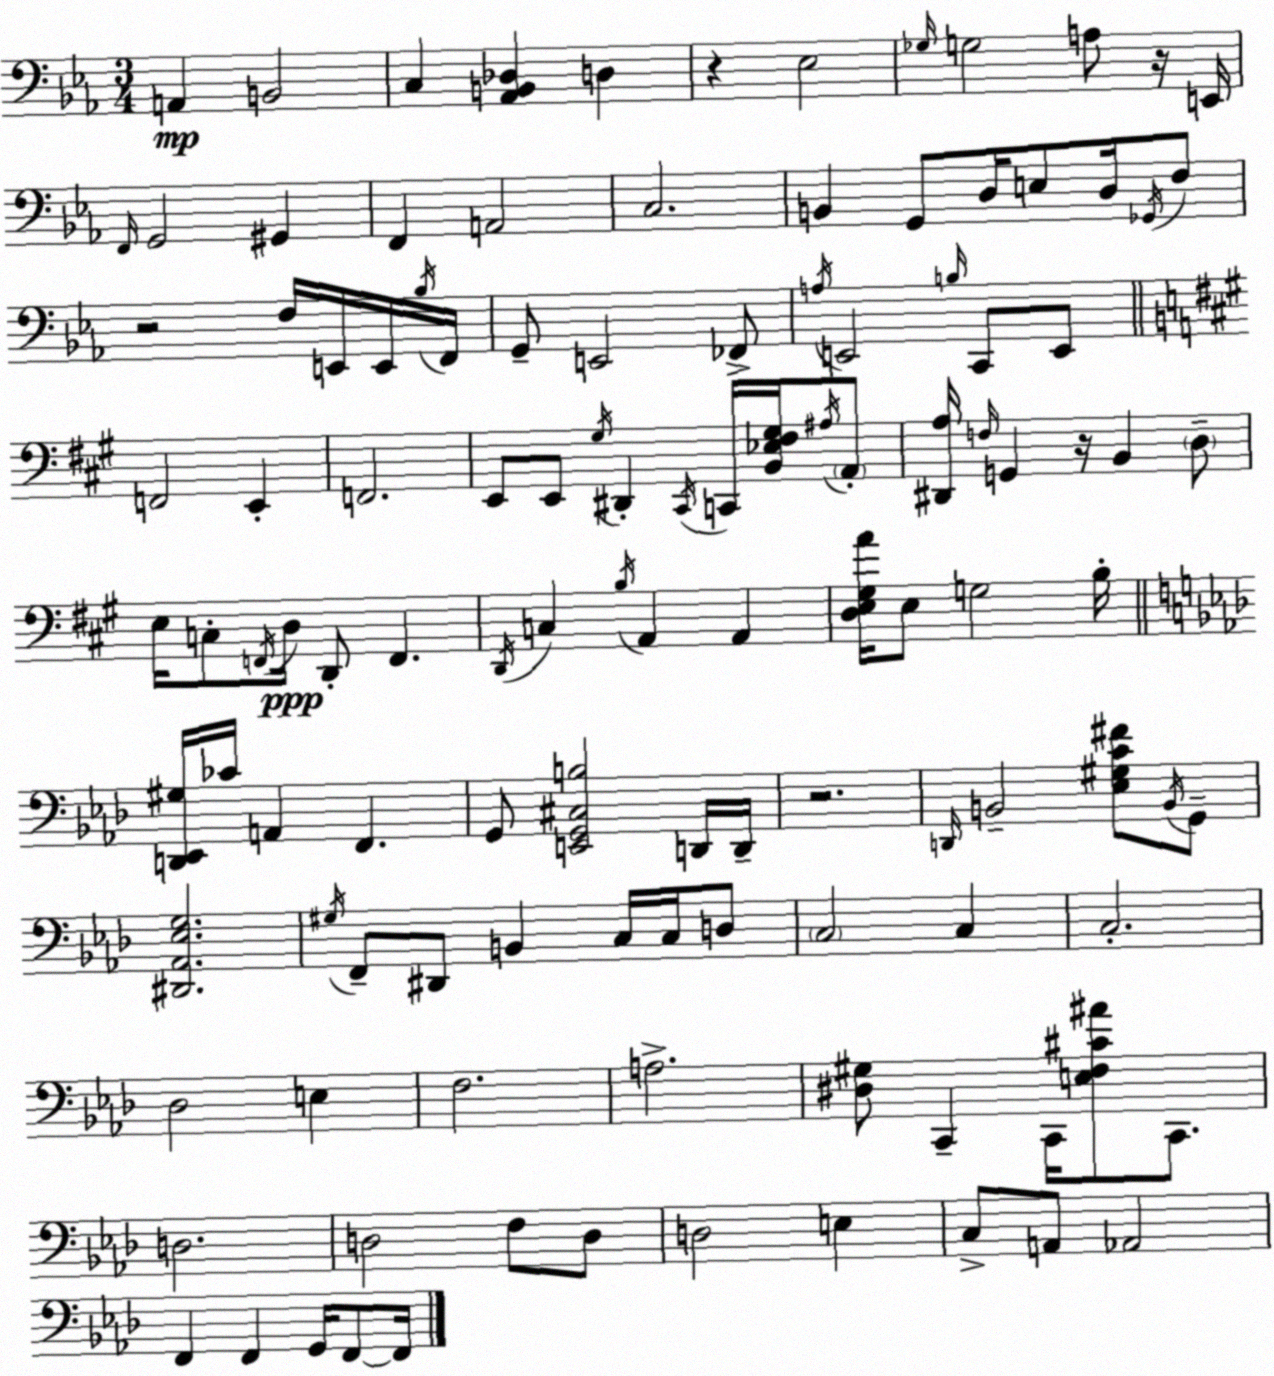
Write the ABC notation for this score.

X:1
T:
M:3/4
L:1/8
K:Cm clef=bass
!mp!=A,,2 =B,,4 | C,2 [A,,=B,,_D,]2 =D,2 | z2 E,4 | {_G,/2} =G,4 =A, z/2 =E,,/2 |
{F,,/2} G,,4 ^G,,2 | F,,2 =A,,4 | C,6 | =B,,2 G,, D,/2 =E, D,/2 {/_G,,/2} F, |
z4 F,/2 =E,,/2 =E,,/2 {/B,/2} F,,/2 | !tenuto!G,, =E,,4 !accent!_F,, | {/=A,/2} =E,,4 {=B,/2} C,, =E,, ||
K:A clef=bass
=F,,4 .E,,2 | =F,,6 | E,, E,, {/G,/2} .^D,,2 {/C,,/2} =C,,/2 [B,,_E,F,G,]/2 {/^A,/2} .=A,, | [^D,,A,]/2 {=F,/2} =G,,2 z/2 B,,2 !tenuto!=D, |
E,/2 .=C, {/=F,,/2} !ppp!D,/2 .D,, =F,,3 | {/D,,/2} =C,2 {/B,/2} A,,2 A,,2 | [D,E,G,A]/2 E, =G,4 .B,/2 ||
K:Fm clef=bass
[=D,,E,,^G,]/2 _C/2 =A,,2 F,,3 | G,, [=E,,G,,^C,=B,]4 =D,,/2 !tenuto!=D,,/2 | z6 | {=D,,/2} !tenuto!=B,,4 [E,^G,C^F] {/=B,,/2} !tenuto!=G,, |
[^D,,A,,E,G,]6 | {/^G,/2} !tenuto!F,, ^D,, =B,,2 C,/2 C,/2 =D, | C,4 C,2 | .C,6 |
D,4 =E,2 | F,6 | !accent!=A,6 | [^D,^G,] !tenuto!C,,2 C,,/2 [=E,F,^C^A] =C,,3/2 |
=D,6 | =D,4 F, =D, | =D,4 =E,2 | !accent!C, =A,, _A,,4 |
F,,2 F,,2 G,,/2 F,,- F,,/2 |]